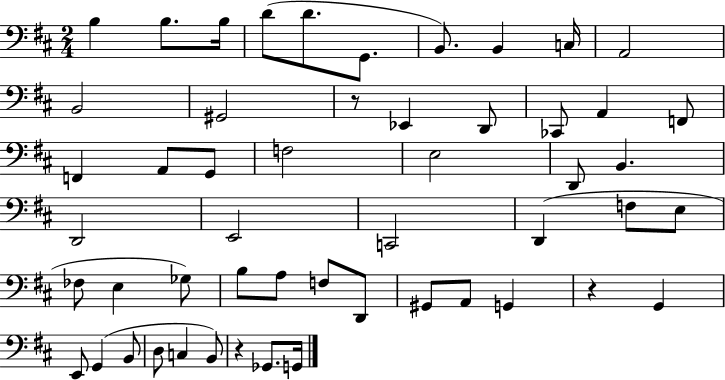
{
  \clef bass
  \numericTimeSignature
  \time 2/4
  \key d \major
  b4 b8. b16 | d'8( d'8. g,8. | b,8.) b,4 c16 | a,2 | \break b,2 | gis,2 | r8 ees,4 d,8 | ces,8 a,4 f,8 | \break f,4 a,8 g,8 | f2 | e2 | d,8 b,4. | \break d,2 | e,2 | c,2 | d,4( f8 e8 | \break fes8 e4 ges8) | b8 a8 f8 d,8 | gis,8 a,8 g,4 | r4 g,4 | \break e,8 g,4( b,8 | d8 c4 b,8) | r4 ges,8. g,16 | \bar "|."
}